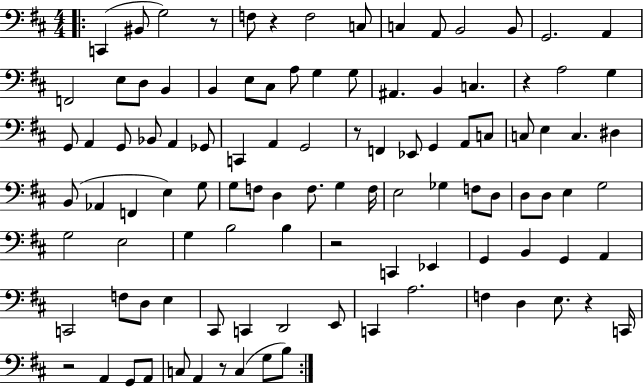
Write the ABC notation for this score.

X:1
T:
M:4/4
L:1/8
K:D clef=bass
|: (=C,,2 ^B,, G,4) z | =F, z2 =F,4 =C, | =C,2 A,, B,,4 B,, | G,,6 A,,2 |
=F,,4 E, D, B,,2 | B,,2 E, C, A, G,2 G, | ^A,,3 B,,2 =C,3 | z2 A,4 G,2 |
G,, A,,2 G,, _B,, A,,2 _G,, | =C,,2 A,,2 G,,4 | z =F,,2 _E,, G,,2 A,, =C, | =C, E,2 =C,3 ^D,2 |
(B,, _A,,2 =F,,2 E,2) G, | G, =F, D,2 =F,3/2 G,2 =F,/2 | E,4 _G,2 =F, D, | D, D, E,2 G,4 |
G,4 E,4 | G,2 B,4 B,2 | z4 =C,,2 _E,,2 | G,,2 B,,2 G,,2 A,,2 |
=C,,4 =F, D, E,2 | C,, =C,,2 D,,4 E,, | =C,,2 A,6 | =F,2 D,2 E,3/2 z2 =C,,/2 |
z4 A,,2 G,, A,, | =C, A,,2 z (=C,2 G, B,) :|